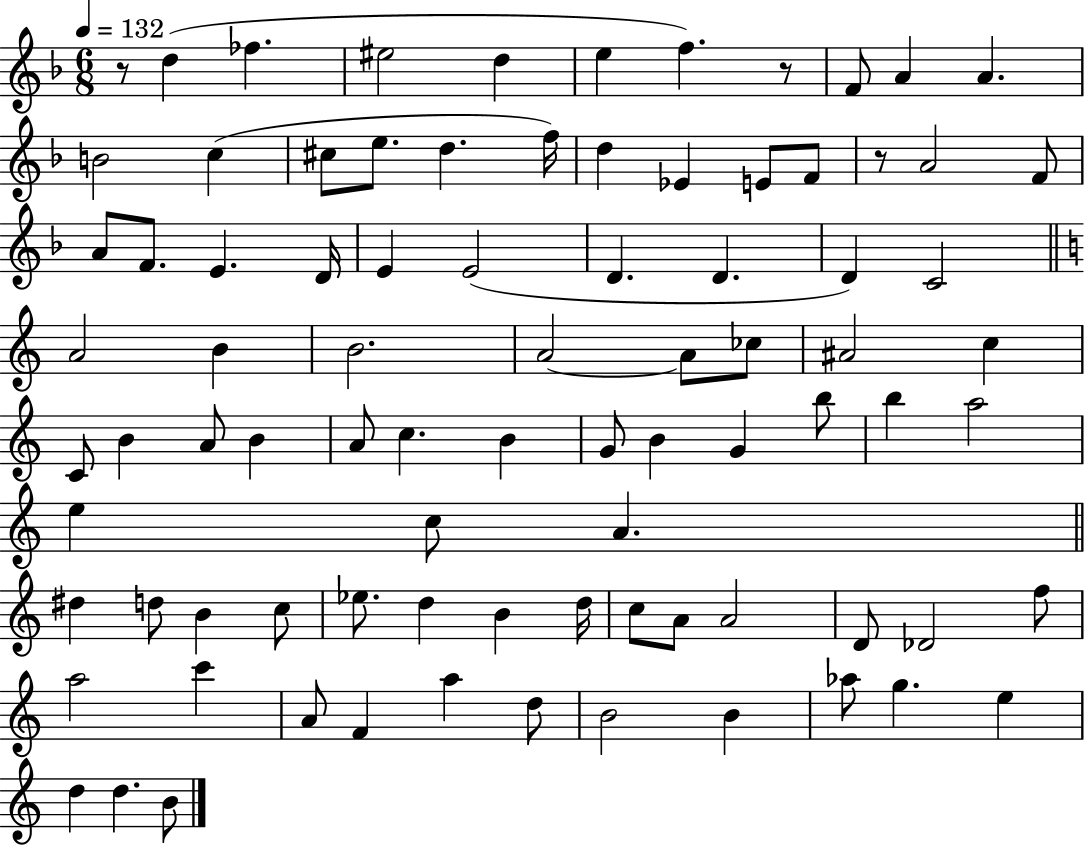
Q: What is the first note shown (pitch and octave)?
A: D5